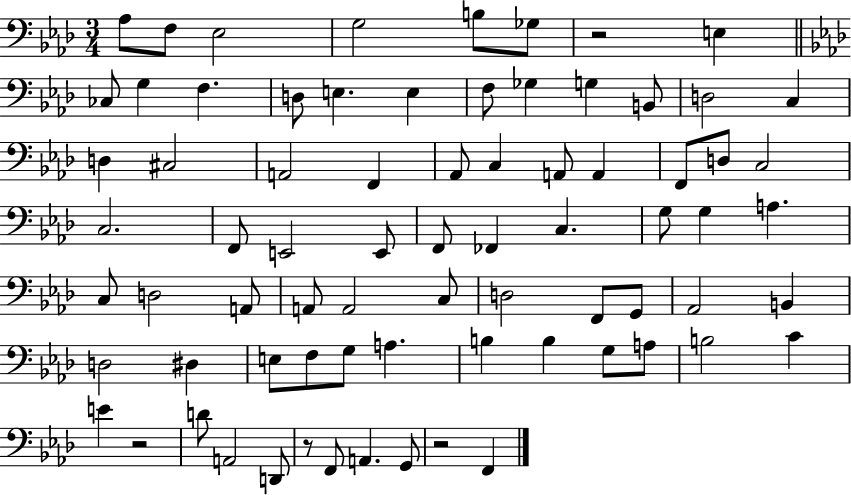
Ab3/e F3/e Eb3/h G3/h B3/e Gb3/e R/h E3/q Cb3/e G3/q F3/q. D3/e E3/q. E3/q F3/e Gb3/q G3/q B2/e D3/h C3/q D3/q C#3/h A2/h F2/q Ab2/e C3/q A2/e A2/q F2/e D3/e C3/h C3/h. F2/e E2/h E2/e F2/e Fb2/q C3/q. G3/e G3/q A3/q. C3/e D3/h A2/e A2/e A2/h C3/e D3/h F2/e G2/e Ab2/h B2/q D3/h D#3/q E3/e F3/e G3/e A3/q. B3/q B3/q G3/e A3/e B3/h C4/q E4/q R/h D4/e A2/h D2/e R/e F2/e A2/q. G2/e R/h F2/q